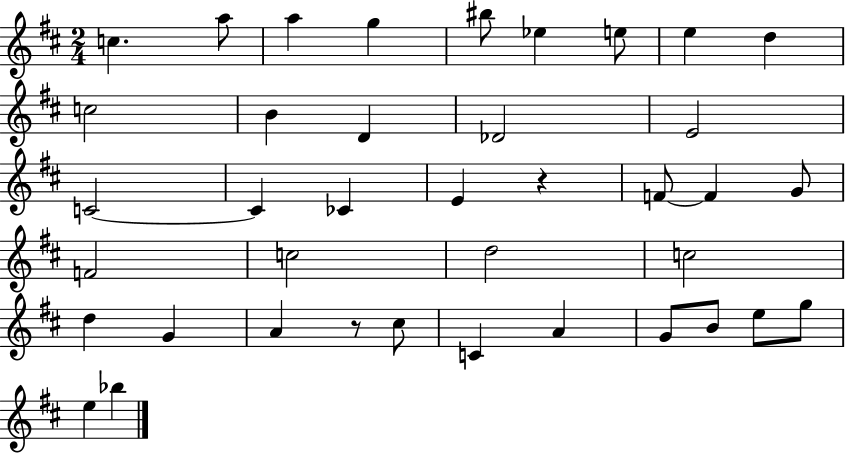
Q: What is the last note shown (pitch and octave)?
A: Bb5